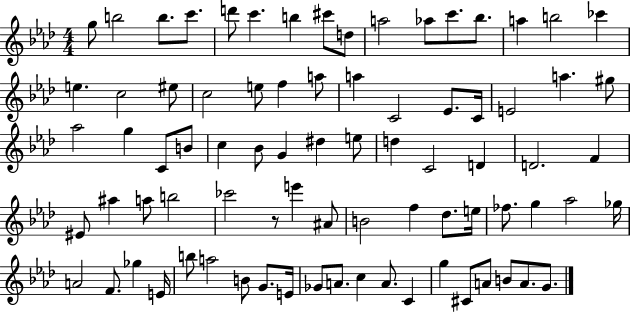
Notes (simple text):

G5/e B5/h B5/e. C6/e. D6/e C6/q. B5/q C#6/e D5/e A5/h Ab5/e C6/e. Bb5/e. A5/q B5/h Cb6/q E5/q. C5/h E#5/e C5/h E5/e F5/q A5/e A5/q C4/h Eb4/e. C4/s E4/h A5/q. G#5/e Ab5/h G5/q C4/e B4/e C5/q Bb4/e G4/q D#5/q E5/e D5/q C4/h D4/q D4/h. F4/q E#4/e A#5/q A5/e B5/h Cb6/h R/e E6/q A#4/e B4/h F5/q Db5/e. E5/s Fb5/e. G5/q Ab5/h Gb5/s A4/h F4/e. Gb5/q E4/s B5/e A5/h B4/e G4/e. E4/s Gb4/e A4/e. C5/q A4/e. C4/q G5/q C#4/e A4/e B4/e A4/e. G4/e.